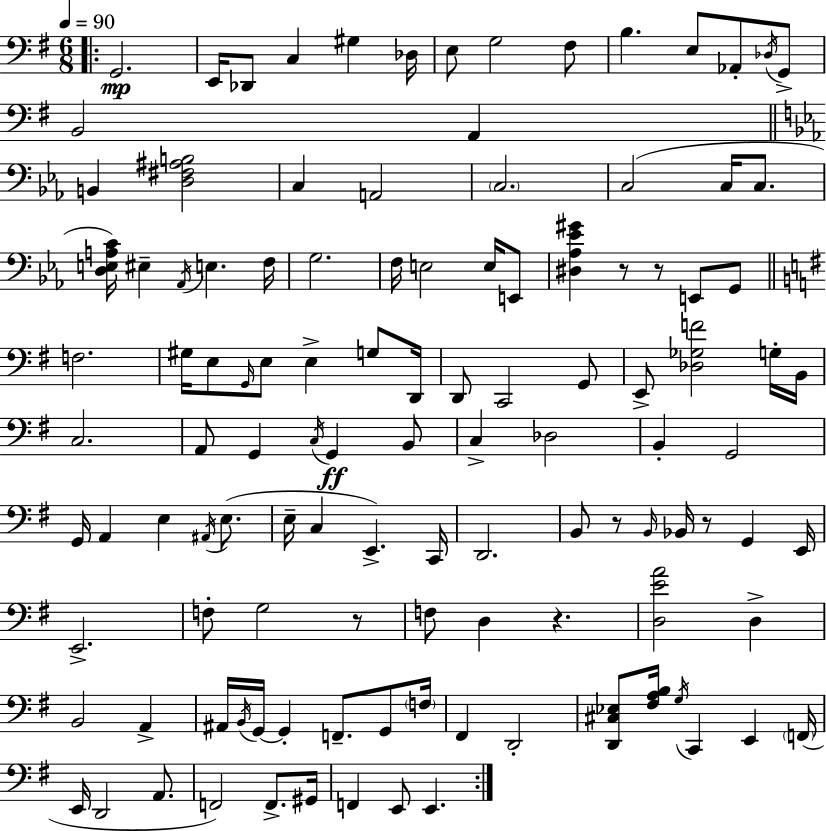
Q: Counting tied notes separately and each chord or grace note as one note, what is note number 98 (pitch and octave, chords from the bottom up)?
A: G3